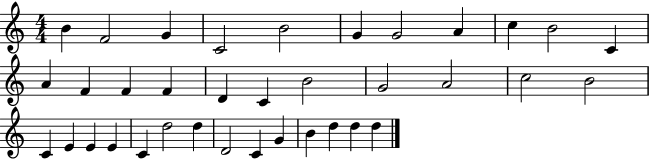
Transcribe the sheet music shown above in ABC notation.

X:1
T:
M:4/4
L:1/8
K:C
B2 F4 G2 | C4 B4 | G2 G4 A2 | c2 B4 C2 |
A2 F2 F2 F2 | D2 C2 B4 | G4 A4 | c4 B4 |
C2 E2 E2 E2 | C2 d4 d2 | D4 C2 G2 | B2 d2 d2 d2 |]